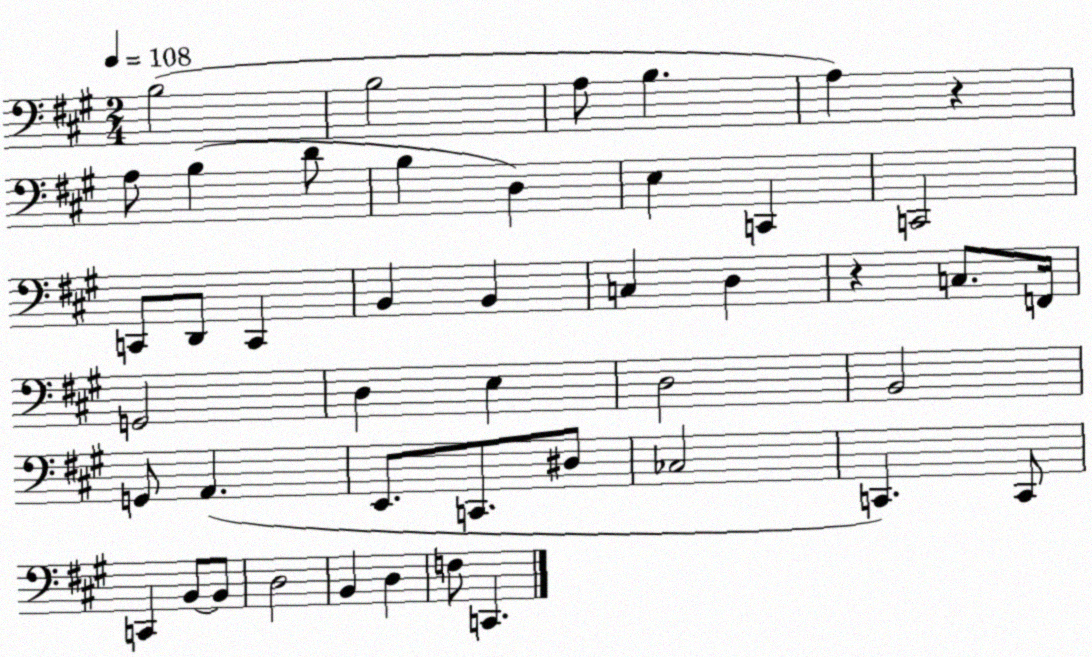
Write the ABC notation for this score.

X:1
T:
M:2/4
L:1/8
Q:1/4=108
K:A clef=bass
(B,4 | B,4 | A, B,3 | A,2) z2 |
A, (B,2 D | B,2 D,2) | E,2 =C,,2 | =C,,4 |
=C,, D,, =C,,2 | B,,2 B,,2 | =C,2 D,2 | z2 =C,3/2 =F,,/2 |
=G,,4 | D,2 E,2 | D,4 | B,,4 |
=G,, (A,,3 | E,,3/2 =C,,3/2 ^D, | _C,4 | =C,,3) =C,, |
=C,,2 B,,- B,, | D,4 | B,,2 D,2 | =F, =C,,3 |]